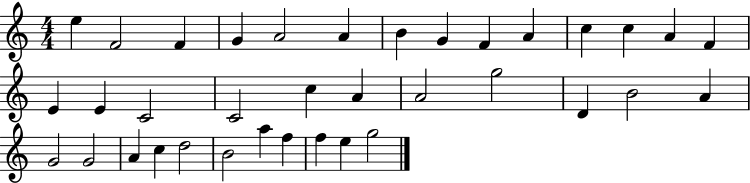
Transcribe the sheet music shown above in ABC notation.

X:1
T:
M:4/4
L:1/8
K:C
e2 F4 F2 | G2 A4 A2 | B2 G2 F2 A2 | c2 c2 A2 F2 |
E2 E2 C4 | C4 c2 A2 | A4 g4 | D2 B4 A2 |
G4 G4 | A2 c2 d4 | B4 a2 f2 | f2 e2 g4 |]